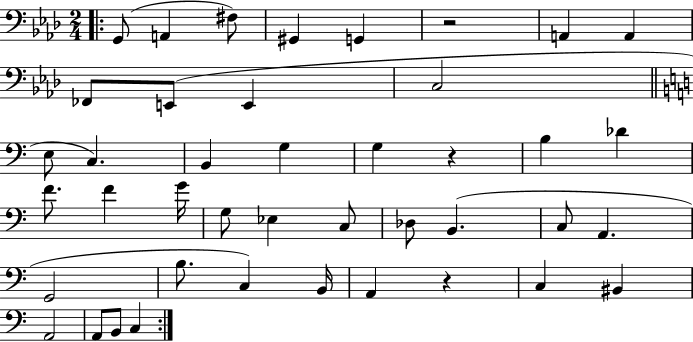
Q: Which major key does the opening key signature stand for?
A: Ab major